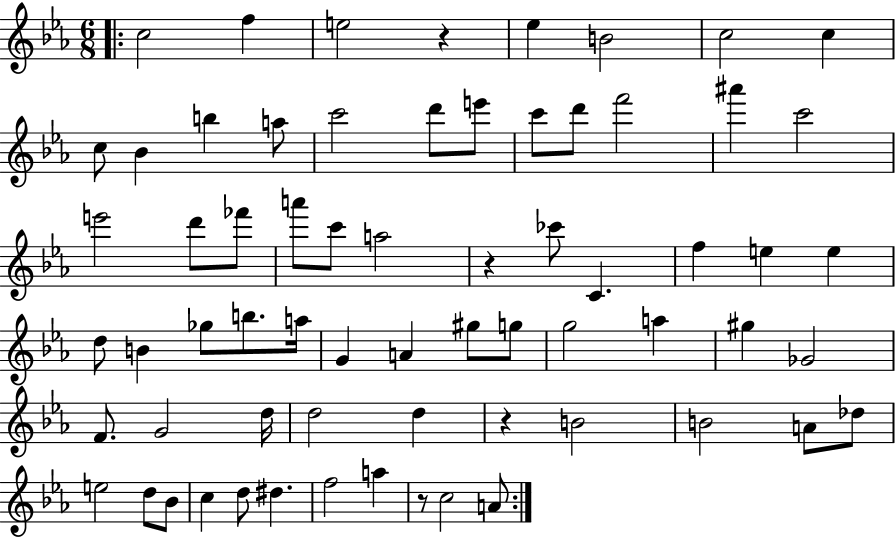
C5/h F5/q E5/h R/q Eb5/q B4/h C5/h C5/q C5/e Bb4/q B5/q A5/e C6/h D6/e E6/e C6/e D6/e F6/h A#6/q C6/h E6/h D6/e Fb6/e A6/e C6/e A5/h R/q Cb6/e C4/q. F5/q E5/q E5/q D5/e B4/q Gb5/e B5/e. A5/s G4/q A4/q G#5/e G5/e G5/h A5/q G#5/q Gb4/h F4/e. G4/h D5/s D5/h D5/q R/q B4/h B4/h A4/e Db5/e E5/h D5/e Bb4/e C5/q D5/e D#5/q. F5/h A5/q R/e C5/h A4/e